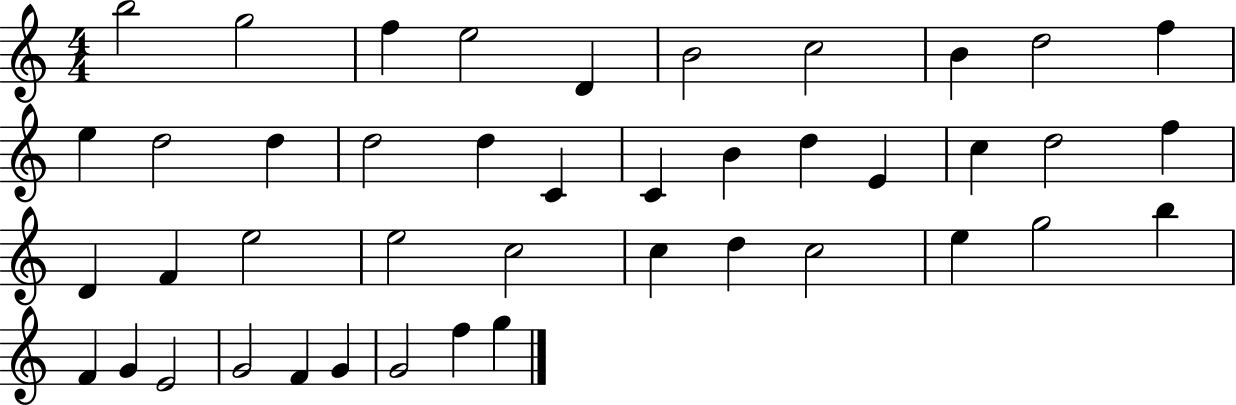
X:1
T:
M:4/4
L:1/8
K:C
b4 g4 | f2 e4 D2 | B4 c4 | B2 d4 f2 |
e2 d4 d2 | d4 d2 C2 | C2 B2 d2 E2 | c2 d4 f2 |
D2 F2 e4 | e4 c4 | c2 d2 c4 | e2 g4 b2 |
F2 G2 E4 | G4 F2 G2 | G4 f2 g2 |]